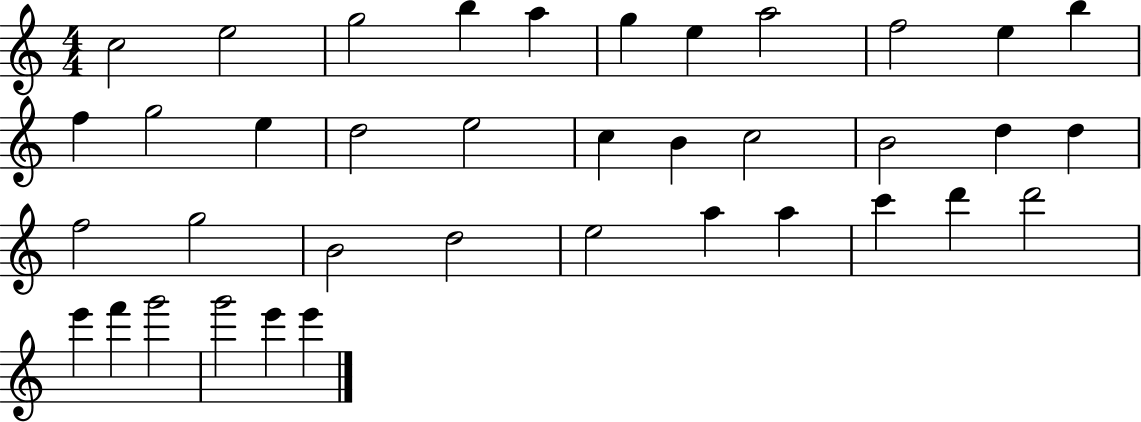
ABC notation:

X:1
T:
M:4/4
L:1/8
K:C
c4 e4 | g4 b2 a2 | g2 e2 a4 | f4 e2 b2 |
f2 g4 e2 | d4 e4 | c2 B2 c4 | B4 d2 d2 |
f4 g4 | B4 d4 | e4 a2 a2 | c'2 d'2 d'4 |
e'2 f'2 g'4 | g'4 e'2 e'2 |]